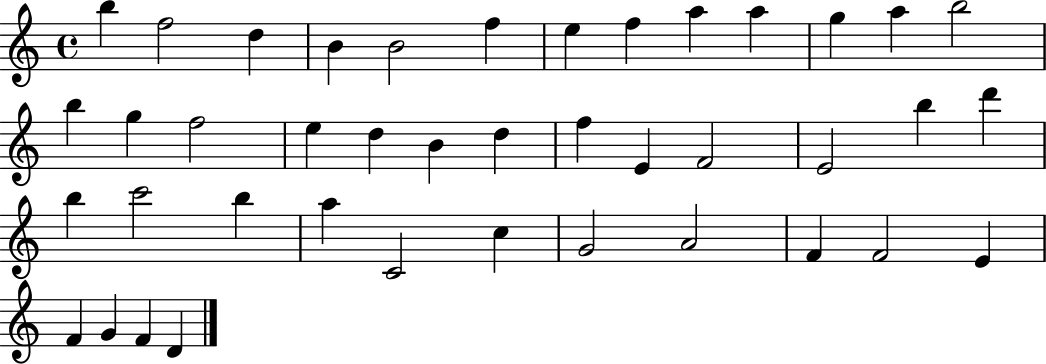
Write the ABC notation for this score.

X:1
T:
M:C
L:1/8
K:C
b2 f4 d2 | B2 B4 f2 | e2 f2 a2 a2 | g2 a2 b4 |
b2 g2 f4 | e2 d2 B2 d2 | f2 E2 F4 | E4 b2 d'2 |
b2 c'4 b2 | a2 C4 c2 | G4 A4 | F2 F4 E2 |
F2 G2 F2 D2 |]